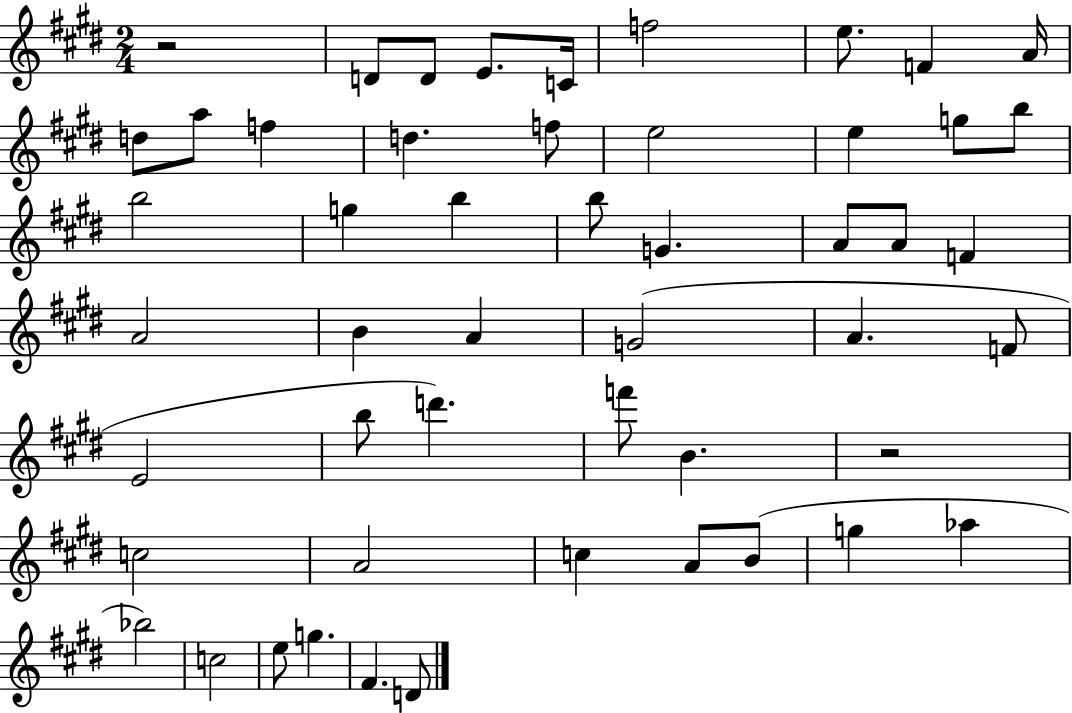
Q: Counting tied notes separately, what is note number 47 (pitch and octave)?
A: G5